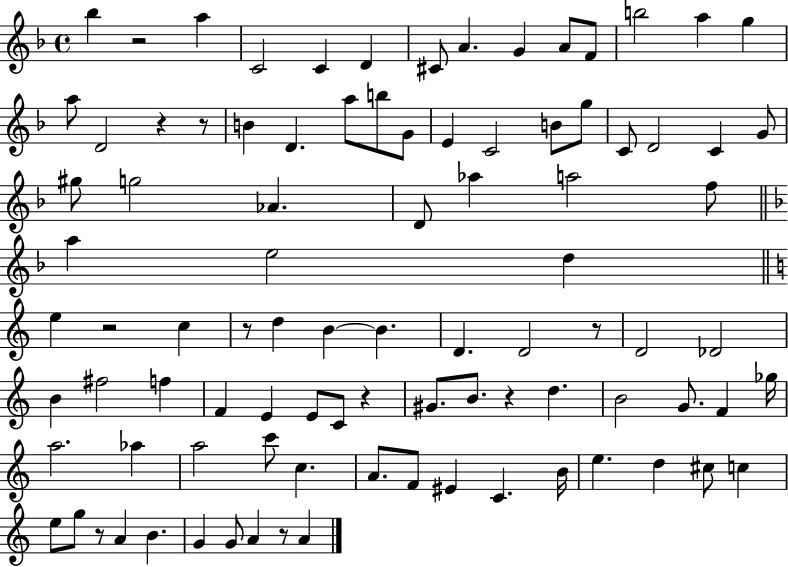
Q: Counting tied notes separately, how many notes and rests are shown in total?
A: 93